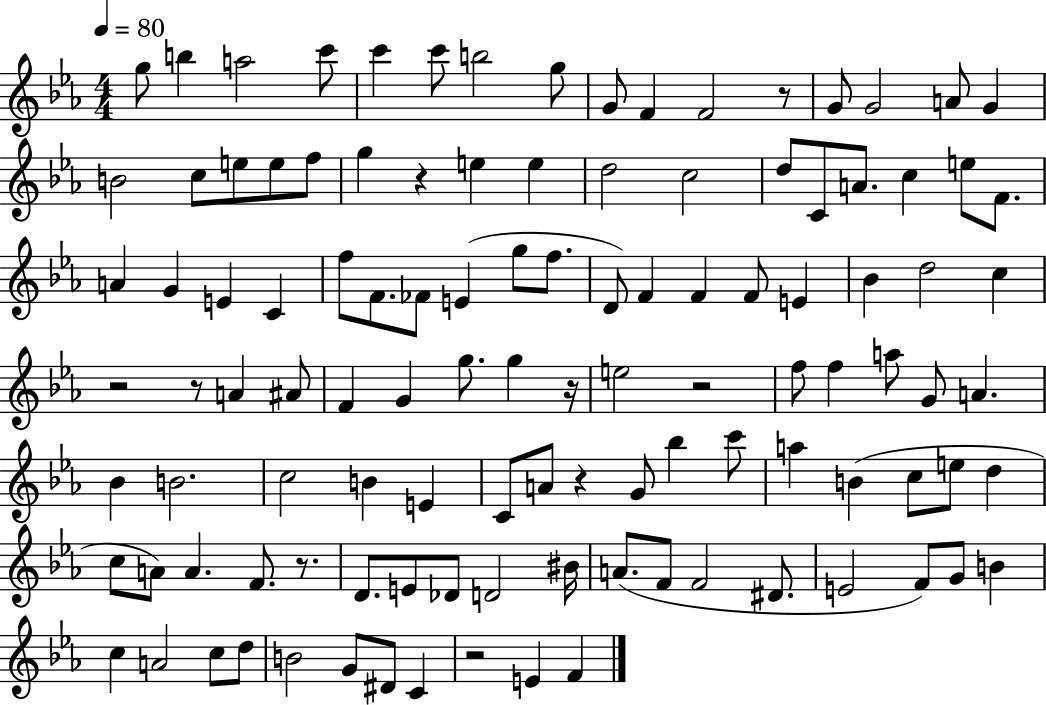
X:1
T:
M:4/4
L:1/8
Q:1/4=80
K:Eb
g =b2 =a4 c' | c'2 c' =b4 g | G F2 F4 z | G G4 =A G2 |
=B4 c =e =e f | g2 z2 =e2 =e2 | d4 c4 | d C =A3/2 c2 =e F3/2 |
=A2 G2 =E2 C2 | f F3/2 _F (=E2 g =f3/2 | D) F2 F2 F =E2 | B2 d4 c2 |
z4 z =A2 ^A | F2 G2 g3/2 g2 z/2 | =e4 z4 | f f2 =a G =A3 |
B2 =B6 | c4 =B2 =E2 | C =A z2 G b2 c' | =a2 (=B2 c =e d2 |
c =A) =A3 F3/2 z3/2 | D3/2 =E _D =D4 ^B/2 | (=A3/2 F F4 ^D3/2 | =E4 F) G =B2 |
c2 =A4 c d | =B4 G ^D C2 | z4 =E2 F2 |]